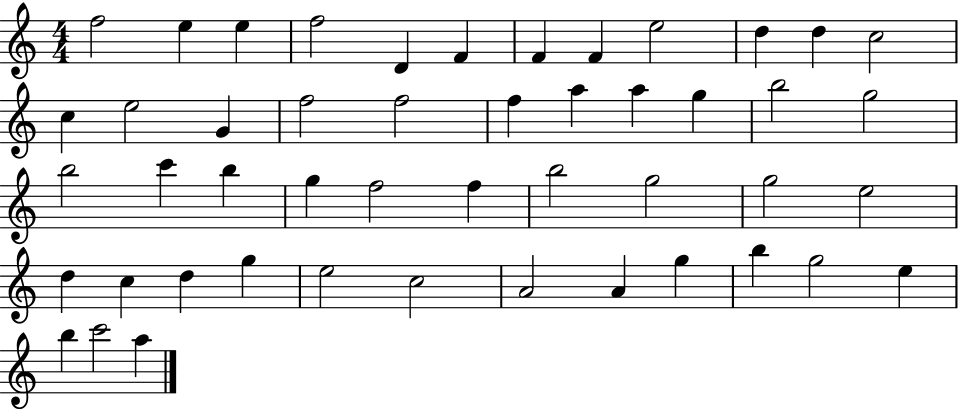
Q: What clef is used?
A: treble